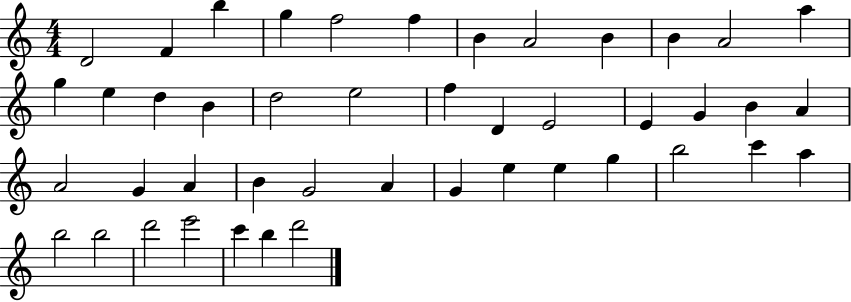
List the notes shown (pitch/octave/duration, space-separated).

D4/h F4/q B5/q G5/q F5/h F5/q B4/q A4/h B4/q B4/q A4/h A5/q G5/q E5/q D5/q B4/q D5/h E5/h F5/q D4/q E4/h E4/q G4/q B4/q A4/q A4/h G4/q A4/q B4/q G4/h A4/q G4/q E5/q E5/q G5/q B5/h C6/q A5/q B5/h B5/h D6/h E6/h C6/q B5/q D6/h